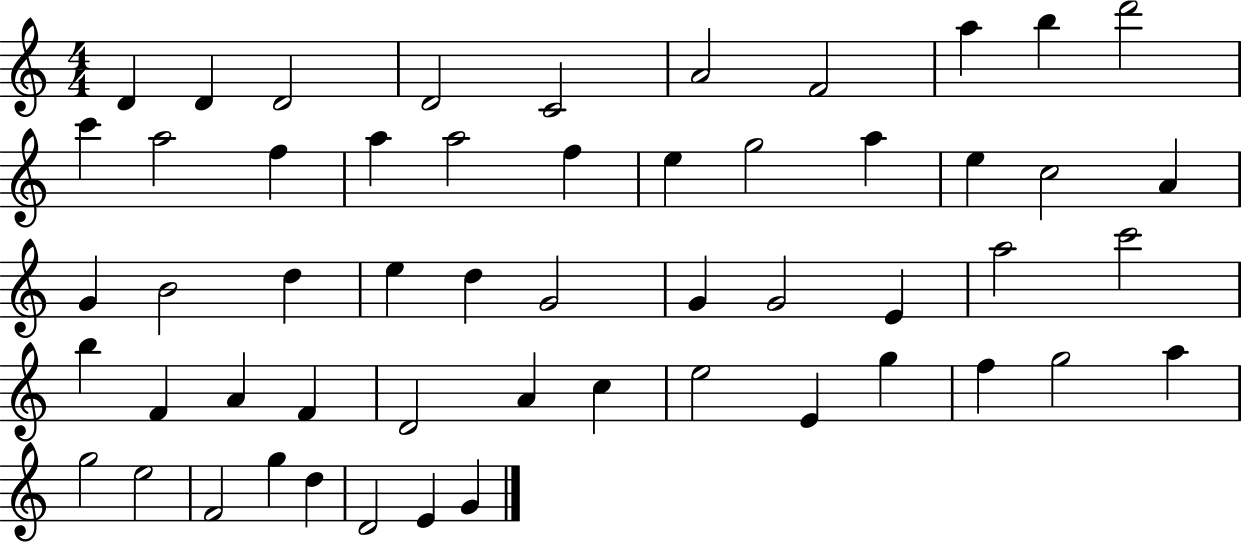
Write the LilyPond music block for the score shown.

{
  \clef treble
  \numericTimeSignature
  \time 4/4
  \key c \major
  d'4 d'4 d'2 | d'2 c'2 | a'2 f'2 | a''4 b''4 d'''2 | \break c'''4 a''2 f''4 | a''4 a''2 f''4 | e''4 g''2 a''4 | e''4 c''2 a'4 | \break g'4 b'2 d''4 | e''4 d''4 g'2 | g'4 g'2 e'4 | a''2 c'''2 | \break b''4 f'4 a'4 f'4 | d'2 a'4 c''4 | e''2 e'4 g''4 | f''4 g''2 a''4 | \break g''2 e''2 | f'2 g''4 d''4 | d'2 e'4 g'4 | \bar "|."
}